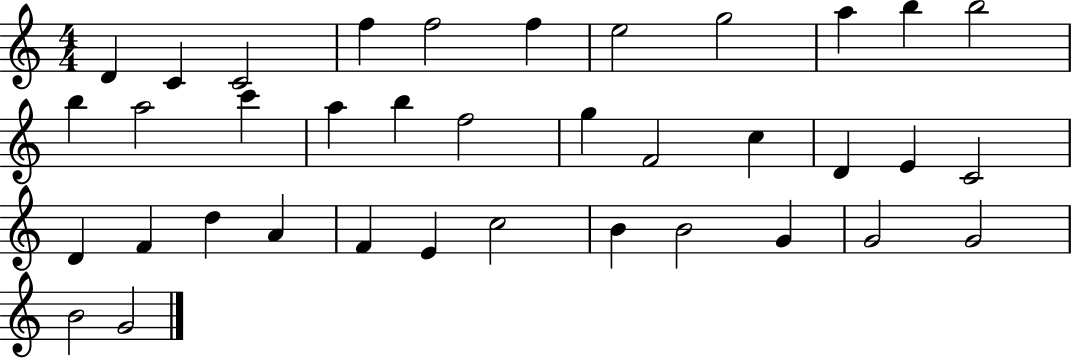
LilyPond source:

{
  \clef treble
  \numericTimeSignature
  \time 4/4
  \key c \major
  d'4 c'4 c'2 | f''4 f''2 f''4 | e''2 g''2 | a''4 b''4 b''2 | \break b''4 a''2 c'''4 | a''4 b''4 f''2 | g''4 f'2 c''4 | d'4 e'4 c'2 | \break d'4 f'4 d''4 a'4 | f'4 e'4 c''2 | b'4 b'2 g'4 | g'2 g'2 | \break b'2 g'2 | \bar "|."
}